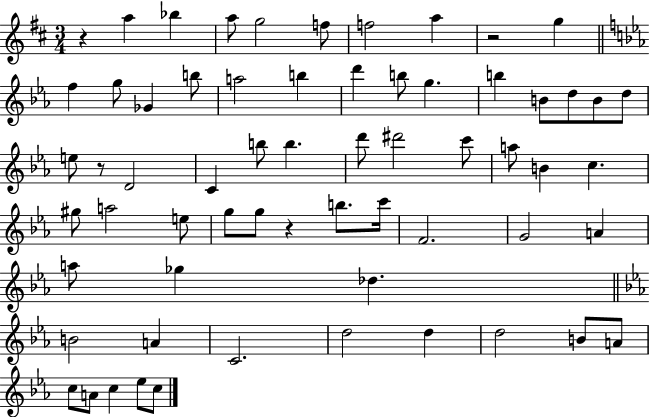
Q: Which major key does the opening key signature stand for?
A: D major